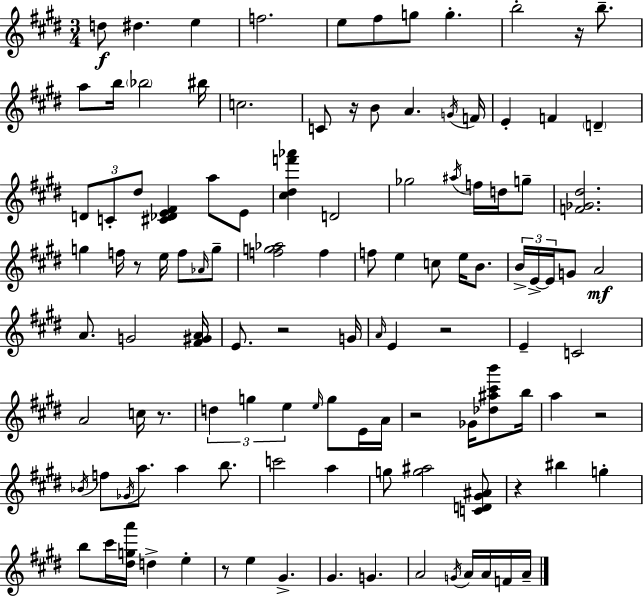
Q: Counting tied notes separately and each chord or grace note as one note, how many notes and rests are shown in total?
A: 115